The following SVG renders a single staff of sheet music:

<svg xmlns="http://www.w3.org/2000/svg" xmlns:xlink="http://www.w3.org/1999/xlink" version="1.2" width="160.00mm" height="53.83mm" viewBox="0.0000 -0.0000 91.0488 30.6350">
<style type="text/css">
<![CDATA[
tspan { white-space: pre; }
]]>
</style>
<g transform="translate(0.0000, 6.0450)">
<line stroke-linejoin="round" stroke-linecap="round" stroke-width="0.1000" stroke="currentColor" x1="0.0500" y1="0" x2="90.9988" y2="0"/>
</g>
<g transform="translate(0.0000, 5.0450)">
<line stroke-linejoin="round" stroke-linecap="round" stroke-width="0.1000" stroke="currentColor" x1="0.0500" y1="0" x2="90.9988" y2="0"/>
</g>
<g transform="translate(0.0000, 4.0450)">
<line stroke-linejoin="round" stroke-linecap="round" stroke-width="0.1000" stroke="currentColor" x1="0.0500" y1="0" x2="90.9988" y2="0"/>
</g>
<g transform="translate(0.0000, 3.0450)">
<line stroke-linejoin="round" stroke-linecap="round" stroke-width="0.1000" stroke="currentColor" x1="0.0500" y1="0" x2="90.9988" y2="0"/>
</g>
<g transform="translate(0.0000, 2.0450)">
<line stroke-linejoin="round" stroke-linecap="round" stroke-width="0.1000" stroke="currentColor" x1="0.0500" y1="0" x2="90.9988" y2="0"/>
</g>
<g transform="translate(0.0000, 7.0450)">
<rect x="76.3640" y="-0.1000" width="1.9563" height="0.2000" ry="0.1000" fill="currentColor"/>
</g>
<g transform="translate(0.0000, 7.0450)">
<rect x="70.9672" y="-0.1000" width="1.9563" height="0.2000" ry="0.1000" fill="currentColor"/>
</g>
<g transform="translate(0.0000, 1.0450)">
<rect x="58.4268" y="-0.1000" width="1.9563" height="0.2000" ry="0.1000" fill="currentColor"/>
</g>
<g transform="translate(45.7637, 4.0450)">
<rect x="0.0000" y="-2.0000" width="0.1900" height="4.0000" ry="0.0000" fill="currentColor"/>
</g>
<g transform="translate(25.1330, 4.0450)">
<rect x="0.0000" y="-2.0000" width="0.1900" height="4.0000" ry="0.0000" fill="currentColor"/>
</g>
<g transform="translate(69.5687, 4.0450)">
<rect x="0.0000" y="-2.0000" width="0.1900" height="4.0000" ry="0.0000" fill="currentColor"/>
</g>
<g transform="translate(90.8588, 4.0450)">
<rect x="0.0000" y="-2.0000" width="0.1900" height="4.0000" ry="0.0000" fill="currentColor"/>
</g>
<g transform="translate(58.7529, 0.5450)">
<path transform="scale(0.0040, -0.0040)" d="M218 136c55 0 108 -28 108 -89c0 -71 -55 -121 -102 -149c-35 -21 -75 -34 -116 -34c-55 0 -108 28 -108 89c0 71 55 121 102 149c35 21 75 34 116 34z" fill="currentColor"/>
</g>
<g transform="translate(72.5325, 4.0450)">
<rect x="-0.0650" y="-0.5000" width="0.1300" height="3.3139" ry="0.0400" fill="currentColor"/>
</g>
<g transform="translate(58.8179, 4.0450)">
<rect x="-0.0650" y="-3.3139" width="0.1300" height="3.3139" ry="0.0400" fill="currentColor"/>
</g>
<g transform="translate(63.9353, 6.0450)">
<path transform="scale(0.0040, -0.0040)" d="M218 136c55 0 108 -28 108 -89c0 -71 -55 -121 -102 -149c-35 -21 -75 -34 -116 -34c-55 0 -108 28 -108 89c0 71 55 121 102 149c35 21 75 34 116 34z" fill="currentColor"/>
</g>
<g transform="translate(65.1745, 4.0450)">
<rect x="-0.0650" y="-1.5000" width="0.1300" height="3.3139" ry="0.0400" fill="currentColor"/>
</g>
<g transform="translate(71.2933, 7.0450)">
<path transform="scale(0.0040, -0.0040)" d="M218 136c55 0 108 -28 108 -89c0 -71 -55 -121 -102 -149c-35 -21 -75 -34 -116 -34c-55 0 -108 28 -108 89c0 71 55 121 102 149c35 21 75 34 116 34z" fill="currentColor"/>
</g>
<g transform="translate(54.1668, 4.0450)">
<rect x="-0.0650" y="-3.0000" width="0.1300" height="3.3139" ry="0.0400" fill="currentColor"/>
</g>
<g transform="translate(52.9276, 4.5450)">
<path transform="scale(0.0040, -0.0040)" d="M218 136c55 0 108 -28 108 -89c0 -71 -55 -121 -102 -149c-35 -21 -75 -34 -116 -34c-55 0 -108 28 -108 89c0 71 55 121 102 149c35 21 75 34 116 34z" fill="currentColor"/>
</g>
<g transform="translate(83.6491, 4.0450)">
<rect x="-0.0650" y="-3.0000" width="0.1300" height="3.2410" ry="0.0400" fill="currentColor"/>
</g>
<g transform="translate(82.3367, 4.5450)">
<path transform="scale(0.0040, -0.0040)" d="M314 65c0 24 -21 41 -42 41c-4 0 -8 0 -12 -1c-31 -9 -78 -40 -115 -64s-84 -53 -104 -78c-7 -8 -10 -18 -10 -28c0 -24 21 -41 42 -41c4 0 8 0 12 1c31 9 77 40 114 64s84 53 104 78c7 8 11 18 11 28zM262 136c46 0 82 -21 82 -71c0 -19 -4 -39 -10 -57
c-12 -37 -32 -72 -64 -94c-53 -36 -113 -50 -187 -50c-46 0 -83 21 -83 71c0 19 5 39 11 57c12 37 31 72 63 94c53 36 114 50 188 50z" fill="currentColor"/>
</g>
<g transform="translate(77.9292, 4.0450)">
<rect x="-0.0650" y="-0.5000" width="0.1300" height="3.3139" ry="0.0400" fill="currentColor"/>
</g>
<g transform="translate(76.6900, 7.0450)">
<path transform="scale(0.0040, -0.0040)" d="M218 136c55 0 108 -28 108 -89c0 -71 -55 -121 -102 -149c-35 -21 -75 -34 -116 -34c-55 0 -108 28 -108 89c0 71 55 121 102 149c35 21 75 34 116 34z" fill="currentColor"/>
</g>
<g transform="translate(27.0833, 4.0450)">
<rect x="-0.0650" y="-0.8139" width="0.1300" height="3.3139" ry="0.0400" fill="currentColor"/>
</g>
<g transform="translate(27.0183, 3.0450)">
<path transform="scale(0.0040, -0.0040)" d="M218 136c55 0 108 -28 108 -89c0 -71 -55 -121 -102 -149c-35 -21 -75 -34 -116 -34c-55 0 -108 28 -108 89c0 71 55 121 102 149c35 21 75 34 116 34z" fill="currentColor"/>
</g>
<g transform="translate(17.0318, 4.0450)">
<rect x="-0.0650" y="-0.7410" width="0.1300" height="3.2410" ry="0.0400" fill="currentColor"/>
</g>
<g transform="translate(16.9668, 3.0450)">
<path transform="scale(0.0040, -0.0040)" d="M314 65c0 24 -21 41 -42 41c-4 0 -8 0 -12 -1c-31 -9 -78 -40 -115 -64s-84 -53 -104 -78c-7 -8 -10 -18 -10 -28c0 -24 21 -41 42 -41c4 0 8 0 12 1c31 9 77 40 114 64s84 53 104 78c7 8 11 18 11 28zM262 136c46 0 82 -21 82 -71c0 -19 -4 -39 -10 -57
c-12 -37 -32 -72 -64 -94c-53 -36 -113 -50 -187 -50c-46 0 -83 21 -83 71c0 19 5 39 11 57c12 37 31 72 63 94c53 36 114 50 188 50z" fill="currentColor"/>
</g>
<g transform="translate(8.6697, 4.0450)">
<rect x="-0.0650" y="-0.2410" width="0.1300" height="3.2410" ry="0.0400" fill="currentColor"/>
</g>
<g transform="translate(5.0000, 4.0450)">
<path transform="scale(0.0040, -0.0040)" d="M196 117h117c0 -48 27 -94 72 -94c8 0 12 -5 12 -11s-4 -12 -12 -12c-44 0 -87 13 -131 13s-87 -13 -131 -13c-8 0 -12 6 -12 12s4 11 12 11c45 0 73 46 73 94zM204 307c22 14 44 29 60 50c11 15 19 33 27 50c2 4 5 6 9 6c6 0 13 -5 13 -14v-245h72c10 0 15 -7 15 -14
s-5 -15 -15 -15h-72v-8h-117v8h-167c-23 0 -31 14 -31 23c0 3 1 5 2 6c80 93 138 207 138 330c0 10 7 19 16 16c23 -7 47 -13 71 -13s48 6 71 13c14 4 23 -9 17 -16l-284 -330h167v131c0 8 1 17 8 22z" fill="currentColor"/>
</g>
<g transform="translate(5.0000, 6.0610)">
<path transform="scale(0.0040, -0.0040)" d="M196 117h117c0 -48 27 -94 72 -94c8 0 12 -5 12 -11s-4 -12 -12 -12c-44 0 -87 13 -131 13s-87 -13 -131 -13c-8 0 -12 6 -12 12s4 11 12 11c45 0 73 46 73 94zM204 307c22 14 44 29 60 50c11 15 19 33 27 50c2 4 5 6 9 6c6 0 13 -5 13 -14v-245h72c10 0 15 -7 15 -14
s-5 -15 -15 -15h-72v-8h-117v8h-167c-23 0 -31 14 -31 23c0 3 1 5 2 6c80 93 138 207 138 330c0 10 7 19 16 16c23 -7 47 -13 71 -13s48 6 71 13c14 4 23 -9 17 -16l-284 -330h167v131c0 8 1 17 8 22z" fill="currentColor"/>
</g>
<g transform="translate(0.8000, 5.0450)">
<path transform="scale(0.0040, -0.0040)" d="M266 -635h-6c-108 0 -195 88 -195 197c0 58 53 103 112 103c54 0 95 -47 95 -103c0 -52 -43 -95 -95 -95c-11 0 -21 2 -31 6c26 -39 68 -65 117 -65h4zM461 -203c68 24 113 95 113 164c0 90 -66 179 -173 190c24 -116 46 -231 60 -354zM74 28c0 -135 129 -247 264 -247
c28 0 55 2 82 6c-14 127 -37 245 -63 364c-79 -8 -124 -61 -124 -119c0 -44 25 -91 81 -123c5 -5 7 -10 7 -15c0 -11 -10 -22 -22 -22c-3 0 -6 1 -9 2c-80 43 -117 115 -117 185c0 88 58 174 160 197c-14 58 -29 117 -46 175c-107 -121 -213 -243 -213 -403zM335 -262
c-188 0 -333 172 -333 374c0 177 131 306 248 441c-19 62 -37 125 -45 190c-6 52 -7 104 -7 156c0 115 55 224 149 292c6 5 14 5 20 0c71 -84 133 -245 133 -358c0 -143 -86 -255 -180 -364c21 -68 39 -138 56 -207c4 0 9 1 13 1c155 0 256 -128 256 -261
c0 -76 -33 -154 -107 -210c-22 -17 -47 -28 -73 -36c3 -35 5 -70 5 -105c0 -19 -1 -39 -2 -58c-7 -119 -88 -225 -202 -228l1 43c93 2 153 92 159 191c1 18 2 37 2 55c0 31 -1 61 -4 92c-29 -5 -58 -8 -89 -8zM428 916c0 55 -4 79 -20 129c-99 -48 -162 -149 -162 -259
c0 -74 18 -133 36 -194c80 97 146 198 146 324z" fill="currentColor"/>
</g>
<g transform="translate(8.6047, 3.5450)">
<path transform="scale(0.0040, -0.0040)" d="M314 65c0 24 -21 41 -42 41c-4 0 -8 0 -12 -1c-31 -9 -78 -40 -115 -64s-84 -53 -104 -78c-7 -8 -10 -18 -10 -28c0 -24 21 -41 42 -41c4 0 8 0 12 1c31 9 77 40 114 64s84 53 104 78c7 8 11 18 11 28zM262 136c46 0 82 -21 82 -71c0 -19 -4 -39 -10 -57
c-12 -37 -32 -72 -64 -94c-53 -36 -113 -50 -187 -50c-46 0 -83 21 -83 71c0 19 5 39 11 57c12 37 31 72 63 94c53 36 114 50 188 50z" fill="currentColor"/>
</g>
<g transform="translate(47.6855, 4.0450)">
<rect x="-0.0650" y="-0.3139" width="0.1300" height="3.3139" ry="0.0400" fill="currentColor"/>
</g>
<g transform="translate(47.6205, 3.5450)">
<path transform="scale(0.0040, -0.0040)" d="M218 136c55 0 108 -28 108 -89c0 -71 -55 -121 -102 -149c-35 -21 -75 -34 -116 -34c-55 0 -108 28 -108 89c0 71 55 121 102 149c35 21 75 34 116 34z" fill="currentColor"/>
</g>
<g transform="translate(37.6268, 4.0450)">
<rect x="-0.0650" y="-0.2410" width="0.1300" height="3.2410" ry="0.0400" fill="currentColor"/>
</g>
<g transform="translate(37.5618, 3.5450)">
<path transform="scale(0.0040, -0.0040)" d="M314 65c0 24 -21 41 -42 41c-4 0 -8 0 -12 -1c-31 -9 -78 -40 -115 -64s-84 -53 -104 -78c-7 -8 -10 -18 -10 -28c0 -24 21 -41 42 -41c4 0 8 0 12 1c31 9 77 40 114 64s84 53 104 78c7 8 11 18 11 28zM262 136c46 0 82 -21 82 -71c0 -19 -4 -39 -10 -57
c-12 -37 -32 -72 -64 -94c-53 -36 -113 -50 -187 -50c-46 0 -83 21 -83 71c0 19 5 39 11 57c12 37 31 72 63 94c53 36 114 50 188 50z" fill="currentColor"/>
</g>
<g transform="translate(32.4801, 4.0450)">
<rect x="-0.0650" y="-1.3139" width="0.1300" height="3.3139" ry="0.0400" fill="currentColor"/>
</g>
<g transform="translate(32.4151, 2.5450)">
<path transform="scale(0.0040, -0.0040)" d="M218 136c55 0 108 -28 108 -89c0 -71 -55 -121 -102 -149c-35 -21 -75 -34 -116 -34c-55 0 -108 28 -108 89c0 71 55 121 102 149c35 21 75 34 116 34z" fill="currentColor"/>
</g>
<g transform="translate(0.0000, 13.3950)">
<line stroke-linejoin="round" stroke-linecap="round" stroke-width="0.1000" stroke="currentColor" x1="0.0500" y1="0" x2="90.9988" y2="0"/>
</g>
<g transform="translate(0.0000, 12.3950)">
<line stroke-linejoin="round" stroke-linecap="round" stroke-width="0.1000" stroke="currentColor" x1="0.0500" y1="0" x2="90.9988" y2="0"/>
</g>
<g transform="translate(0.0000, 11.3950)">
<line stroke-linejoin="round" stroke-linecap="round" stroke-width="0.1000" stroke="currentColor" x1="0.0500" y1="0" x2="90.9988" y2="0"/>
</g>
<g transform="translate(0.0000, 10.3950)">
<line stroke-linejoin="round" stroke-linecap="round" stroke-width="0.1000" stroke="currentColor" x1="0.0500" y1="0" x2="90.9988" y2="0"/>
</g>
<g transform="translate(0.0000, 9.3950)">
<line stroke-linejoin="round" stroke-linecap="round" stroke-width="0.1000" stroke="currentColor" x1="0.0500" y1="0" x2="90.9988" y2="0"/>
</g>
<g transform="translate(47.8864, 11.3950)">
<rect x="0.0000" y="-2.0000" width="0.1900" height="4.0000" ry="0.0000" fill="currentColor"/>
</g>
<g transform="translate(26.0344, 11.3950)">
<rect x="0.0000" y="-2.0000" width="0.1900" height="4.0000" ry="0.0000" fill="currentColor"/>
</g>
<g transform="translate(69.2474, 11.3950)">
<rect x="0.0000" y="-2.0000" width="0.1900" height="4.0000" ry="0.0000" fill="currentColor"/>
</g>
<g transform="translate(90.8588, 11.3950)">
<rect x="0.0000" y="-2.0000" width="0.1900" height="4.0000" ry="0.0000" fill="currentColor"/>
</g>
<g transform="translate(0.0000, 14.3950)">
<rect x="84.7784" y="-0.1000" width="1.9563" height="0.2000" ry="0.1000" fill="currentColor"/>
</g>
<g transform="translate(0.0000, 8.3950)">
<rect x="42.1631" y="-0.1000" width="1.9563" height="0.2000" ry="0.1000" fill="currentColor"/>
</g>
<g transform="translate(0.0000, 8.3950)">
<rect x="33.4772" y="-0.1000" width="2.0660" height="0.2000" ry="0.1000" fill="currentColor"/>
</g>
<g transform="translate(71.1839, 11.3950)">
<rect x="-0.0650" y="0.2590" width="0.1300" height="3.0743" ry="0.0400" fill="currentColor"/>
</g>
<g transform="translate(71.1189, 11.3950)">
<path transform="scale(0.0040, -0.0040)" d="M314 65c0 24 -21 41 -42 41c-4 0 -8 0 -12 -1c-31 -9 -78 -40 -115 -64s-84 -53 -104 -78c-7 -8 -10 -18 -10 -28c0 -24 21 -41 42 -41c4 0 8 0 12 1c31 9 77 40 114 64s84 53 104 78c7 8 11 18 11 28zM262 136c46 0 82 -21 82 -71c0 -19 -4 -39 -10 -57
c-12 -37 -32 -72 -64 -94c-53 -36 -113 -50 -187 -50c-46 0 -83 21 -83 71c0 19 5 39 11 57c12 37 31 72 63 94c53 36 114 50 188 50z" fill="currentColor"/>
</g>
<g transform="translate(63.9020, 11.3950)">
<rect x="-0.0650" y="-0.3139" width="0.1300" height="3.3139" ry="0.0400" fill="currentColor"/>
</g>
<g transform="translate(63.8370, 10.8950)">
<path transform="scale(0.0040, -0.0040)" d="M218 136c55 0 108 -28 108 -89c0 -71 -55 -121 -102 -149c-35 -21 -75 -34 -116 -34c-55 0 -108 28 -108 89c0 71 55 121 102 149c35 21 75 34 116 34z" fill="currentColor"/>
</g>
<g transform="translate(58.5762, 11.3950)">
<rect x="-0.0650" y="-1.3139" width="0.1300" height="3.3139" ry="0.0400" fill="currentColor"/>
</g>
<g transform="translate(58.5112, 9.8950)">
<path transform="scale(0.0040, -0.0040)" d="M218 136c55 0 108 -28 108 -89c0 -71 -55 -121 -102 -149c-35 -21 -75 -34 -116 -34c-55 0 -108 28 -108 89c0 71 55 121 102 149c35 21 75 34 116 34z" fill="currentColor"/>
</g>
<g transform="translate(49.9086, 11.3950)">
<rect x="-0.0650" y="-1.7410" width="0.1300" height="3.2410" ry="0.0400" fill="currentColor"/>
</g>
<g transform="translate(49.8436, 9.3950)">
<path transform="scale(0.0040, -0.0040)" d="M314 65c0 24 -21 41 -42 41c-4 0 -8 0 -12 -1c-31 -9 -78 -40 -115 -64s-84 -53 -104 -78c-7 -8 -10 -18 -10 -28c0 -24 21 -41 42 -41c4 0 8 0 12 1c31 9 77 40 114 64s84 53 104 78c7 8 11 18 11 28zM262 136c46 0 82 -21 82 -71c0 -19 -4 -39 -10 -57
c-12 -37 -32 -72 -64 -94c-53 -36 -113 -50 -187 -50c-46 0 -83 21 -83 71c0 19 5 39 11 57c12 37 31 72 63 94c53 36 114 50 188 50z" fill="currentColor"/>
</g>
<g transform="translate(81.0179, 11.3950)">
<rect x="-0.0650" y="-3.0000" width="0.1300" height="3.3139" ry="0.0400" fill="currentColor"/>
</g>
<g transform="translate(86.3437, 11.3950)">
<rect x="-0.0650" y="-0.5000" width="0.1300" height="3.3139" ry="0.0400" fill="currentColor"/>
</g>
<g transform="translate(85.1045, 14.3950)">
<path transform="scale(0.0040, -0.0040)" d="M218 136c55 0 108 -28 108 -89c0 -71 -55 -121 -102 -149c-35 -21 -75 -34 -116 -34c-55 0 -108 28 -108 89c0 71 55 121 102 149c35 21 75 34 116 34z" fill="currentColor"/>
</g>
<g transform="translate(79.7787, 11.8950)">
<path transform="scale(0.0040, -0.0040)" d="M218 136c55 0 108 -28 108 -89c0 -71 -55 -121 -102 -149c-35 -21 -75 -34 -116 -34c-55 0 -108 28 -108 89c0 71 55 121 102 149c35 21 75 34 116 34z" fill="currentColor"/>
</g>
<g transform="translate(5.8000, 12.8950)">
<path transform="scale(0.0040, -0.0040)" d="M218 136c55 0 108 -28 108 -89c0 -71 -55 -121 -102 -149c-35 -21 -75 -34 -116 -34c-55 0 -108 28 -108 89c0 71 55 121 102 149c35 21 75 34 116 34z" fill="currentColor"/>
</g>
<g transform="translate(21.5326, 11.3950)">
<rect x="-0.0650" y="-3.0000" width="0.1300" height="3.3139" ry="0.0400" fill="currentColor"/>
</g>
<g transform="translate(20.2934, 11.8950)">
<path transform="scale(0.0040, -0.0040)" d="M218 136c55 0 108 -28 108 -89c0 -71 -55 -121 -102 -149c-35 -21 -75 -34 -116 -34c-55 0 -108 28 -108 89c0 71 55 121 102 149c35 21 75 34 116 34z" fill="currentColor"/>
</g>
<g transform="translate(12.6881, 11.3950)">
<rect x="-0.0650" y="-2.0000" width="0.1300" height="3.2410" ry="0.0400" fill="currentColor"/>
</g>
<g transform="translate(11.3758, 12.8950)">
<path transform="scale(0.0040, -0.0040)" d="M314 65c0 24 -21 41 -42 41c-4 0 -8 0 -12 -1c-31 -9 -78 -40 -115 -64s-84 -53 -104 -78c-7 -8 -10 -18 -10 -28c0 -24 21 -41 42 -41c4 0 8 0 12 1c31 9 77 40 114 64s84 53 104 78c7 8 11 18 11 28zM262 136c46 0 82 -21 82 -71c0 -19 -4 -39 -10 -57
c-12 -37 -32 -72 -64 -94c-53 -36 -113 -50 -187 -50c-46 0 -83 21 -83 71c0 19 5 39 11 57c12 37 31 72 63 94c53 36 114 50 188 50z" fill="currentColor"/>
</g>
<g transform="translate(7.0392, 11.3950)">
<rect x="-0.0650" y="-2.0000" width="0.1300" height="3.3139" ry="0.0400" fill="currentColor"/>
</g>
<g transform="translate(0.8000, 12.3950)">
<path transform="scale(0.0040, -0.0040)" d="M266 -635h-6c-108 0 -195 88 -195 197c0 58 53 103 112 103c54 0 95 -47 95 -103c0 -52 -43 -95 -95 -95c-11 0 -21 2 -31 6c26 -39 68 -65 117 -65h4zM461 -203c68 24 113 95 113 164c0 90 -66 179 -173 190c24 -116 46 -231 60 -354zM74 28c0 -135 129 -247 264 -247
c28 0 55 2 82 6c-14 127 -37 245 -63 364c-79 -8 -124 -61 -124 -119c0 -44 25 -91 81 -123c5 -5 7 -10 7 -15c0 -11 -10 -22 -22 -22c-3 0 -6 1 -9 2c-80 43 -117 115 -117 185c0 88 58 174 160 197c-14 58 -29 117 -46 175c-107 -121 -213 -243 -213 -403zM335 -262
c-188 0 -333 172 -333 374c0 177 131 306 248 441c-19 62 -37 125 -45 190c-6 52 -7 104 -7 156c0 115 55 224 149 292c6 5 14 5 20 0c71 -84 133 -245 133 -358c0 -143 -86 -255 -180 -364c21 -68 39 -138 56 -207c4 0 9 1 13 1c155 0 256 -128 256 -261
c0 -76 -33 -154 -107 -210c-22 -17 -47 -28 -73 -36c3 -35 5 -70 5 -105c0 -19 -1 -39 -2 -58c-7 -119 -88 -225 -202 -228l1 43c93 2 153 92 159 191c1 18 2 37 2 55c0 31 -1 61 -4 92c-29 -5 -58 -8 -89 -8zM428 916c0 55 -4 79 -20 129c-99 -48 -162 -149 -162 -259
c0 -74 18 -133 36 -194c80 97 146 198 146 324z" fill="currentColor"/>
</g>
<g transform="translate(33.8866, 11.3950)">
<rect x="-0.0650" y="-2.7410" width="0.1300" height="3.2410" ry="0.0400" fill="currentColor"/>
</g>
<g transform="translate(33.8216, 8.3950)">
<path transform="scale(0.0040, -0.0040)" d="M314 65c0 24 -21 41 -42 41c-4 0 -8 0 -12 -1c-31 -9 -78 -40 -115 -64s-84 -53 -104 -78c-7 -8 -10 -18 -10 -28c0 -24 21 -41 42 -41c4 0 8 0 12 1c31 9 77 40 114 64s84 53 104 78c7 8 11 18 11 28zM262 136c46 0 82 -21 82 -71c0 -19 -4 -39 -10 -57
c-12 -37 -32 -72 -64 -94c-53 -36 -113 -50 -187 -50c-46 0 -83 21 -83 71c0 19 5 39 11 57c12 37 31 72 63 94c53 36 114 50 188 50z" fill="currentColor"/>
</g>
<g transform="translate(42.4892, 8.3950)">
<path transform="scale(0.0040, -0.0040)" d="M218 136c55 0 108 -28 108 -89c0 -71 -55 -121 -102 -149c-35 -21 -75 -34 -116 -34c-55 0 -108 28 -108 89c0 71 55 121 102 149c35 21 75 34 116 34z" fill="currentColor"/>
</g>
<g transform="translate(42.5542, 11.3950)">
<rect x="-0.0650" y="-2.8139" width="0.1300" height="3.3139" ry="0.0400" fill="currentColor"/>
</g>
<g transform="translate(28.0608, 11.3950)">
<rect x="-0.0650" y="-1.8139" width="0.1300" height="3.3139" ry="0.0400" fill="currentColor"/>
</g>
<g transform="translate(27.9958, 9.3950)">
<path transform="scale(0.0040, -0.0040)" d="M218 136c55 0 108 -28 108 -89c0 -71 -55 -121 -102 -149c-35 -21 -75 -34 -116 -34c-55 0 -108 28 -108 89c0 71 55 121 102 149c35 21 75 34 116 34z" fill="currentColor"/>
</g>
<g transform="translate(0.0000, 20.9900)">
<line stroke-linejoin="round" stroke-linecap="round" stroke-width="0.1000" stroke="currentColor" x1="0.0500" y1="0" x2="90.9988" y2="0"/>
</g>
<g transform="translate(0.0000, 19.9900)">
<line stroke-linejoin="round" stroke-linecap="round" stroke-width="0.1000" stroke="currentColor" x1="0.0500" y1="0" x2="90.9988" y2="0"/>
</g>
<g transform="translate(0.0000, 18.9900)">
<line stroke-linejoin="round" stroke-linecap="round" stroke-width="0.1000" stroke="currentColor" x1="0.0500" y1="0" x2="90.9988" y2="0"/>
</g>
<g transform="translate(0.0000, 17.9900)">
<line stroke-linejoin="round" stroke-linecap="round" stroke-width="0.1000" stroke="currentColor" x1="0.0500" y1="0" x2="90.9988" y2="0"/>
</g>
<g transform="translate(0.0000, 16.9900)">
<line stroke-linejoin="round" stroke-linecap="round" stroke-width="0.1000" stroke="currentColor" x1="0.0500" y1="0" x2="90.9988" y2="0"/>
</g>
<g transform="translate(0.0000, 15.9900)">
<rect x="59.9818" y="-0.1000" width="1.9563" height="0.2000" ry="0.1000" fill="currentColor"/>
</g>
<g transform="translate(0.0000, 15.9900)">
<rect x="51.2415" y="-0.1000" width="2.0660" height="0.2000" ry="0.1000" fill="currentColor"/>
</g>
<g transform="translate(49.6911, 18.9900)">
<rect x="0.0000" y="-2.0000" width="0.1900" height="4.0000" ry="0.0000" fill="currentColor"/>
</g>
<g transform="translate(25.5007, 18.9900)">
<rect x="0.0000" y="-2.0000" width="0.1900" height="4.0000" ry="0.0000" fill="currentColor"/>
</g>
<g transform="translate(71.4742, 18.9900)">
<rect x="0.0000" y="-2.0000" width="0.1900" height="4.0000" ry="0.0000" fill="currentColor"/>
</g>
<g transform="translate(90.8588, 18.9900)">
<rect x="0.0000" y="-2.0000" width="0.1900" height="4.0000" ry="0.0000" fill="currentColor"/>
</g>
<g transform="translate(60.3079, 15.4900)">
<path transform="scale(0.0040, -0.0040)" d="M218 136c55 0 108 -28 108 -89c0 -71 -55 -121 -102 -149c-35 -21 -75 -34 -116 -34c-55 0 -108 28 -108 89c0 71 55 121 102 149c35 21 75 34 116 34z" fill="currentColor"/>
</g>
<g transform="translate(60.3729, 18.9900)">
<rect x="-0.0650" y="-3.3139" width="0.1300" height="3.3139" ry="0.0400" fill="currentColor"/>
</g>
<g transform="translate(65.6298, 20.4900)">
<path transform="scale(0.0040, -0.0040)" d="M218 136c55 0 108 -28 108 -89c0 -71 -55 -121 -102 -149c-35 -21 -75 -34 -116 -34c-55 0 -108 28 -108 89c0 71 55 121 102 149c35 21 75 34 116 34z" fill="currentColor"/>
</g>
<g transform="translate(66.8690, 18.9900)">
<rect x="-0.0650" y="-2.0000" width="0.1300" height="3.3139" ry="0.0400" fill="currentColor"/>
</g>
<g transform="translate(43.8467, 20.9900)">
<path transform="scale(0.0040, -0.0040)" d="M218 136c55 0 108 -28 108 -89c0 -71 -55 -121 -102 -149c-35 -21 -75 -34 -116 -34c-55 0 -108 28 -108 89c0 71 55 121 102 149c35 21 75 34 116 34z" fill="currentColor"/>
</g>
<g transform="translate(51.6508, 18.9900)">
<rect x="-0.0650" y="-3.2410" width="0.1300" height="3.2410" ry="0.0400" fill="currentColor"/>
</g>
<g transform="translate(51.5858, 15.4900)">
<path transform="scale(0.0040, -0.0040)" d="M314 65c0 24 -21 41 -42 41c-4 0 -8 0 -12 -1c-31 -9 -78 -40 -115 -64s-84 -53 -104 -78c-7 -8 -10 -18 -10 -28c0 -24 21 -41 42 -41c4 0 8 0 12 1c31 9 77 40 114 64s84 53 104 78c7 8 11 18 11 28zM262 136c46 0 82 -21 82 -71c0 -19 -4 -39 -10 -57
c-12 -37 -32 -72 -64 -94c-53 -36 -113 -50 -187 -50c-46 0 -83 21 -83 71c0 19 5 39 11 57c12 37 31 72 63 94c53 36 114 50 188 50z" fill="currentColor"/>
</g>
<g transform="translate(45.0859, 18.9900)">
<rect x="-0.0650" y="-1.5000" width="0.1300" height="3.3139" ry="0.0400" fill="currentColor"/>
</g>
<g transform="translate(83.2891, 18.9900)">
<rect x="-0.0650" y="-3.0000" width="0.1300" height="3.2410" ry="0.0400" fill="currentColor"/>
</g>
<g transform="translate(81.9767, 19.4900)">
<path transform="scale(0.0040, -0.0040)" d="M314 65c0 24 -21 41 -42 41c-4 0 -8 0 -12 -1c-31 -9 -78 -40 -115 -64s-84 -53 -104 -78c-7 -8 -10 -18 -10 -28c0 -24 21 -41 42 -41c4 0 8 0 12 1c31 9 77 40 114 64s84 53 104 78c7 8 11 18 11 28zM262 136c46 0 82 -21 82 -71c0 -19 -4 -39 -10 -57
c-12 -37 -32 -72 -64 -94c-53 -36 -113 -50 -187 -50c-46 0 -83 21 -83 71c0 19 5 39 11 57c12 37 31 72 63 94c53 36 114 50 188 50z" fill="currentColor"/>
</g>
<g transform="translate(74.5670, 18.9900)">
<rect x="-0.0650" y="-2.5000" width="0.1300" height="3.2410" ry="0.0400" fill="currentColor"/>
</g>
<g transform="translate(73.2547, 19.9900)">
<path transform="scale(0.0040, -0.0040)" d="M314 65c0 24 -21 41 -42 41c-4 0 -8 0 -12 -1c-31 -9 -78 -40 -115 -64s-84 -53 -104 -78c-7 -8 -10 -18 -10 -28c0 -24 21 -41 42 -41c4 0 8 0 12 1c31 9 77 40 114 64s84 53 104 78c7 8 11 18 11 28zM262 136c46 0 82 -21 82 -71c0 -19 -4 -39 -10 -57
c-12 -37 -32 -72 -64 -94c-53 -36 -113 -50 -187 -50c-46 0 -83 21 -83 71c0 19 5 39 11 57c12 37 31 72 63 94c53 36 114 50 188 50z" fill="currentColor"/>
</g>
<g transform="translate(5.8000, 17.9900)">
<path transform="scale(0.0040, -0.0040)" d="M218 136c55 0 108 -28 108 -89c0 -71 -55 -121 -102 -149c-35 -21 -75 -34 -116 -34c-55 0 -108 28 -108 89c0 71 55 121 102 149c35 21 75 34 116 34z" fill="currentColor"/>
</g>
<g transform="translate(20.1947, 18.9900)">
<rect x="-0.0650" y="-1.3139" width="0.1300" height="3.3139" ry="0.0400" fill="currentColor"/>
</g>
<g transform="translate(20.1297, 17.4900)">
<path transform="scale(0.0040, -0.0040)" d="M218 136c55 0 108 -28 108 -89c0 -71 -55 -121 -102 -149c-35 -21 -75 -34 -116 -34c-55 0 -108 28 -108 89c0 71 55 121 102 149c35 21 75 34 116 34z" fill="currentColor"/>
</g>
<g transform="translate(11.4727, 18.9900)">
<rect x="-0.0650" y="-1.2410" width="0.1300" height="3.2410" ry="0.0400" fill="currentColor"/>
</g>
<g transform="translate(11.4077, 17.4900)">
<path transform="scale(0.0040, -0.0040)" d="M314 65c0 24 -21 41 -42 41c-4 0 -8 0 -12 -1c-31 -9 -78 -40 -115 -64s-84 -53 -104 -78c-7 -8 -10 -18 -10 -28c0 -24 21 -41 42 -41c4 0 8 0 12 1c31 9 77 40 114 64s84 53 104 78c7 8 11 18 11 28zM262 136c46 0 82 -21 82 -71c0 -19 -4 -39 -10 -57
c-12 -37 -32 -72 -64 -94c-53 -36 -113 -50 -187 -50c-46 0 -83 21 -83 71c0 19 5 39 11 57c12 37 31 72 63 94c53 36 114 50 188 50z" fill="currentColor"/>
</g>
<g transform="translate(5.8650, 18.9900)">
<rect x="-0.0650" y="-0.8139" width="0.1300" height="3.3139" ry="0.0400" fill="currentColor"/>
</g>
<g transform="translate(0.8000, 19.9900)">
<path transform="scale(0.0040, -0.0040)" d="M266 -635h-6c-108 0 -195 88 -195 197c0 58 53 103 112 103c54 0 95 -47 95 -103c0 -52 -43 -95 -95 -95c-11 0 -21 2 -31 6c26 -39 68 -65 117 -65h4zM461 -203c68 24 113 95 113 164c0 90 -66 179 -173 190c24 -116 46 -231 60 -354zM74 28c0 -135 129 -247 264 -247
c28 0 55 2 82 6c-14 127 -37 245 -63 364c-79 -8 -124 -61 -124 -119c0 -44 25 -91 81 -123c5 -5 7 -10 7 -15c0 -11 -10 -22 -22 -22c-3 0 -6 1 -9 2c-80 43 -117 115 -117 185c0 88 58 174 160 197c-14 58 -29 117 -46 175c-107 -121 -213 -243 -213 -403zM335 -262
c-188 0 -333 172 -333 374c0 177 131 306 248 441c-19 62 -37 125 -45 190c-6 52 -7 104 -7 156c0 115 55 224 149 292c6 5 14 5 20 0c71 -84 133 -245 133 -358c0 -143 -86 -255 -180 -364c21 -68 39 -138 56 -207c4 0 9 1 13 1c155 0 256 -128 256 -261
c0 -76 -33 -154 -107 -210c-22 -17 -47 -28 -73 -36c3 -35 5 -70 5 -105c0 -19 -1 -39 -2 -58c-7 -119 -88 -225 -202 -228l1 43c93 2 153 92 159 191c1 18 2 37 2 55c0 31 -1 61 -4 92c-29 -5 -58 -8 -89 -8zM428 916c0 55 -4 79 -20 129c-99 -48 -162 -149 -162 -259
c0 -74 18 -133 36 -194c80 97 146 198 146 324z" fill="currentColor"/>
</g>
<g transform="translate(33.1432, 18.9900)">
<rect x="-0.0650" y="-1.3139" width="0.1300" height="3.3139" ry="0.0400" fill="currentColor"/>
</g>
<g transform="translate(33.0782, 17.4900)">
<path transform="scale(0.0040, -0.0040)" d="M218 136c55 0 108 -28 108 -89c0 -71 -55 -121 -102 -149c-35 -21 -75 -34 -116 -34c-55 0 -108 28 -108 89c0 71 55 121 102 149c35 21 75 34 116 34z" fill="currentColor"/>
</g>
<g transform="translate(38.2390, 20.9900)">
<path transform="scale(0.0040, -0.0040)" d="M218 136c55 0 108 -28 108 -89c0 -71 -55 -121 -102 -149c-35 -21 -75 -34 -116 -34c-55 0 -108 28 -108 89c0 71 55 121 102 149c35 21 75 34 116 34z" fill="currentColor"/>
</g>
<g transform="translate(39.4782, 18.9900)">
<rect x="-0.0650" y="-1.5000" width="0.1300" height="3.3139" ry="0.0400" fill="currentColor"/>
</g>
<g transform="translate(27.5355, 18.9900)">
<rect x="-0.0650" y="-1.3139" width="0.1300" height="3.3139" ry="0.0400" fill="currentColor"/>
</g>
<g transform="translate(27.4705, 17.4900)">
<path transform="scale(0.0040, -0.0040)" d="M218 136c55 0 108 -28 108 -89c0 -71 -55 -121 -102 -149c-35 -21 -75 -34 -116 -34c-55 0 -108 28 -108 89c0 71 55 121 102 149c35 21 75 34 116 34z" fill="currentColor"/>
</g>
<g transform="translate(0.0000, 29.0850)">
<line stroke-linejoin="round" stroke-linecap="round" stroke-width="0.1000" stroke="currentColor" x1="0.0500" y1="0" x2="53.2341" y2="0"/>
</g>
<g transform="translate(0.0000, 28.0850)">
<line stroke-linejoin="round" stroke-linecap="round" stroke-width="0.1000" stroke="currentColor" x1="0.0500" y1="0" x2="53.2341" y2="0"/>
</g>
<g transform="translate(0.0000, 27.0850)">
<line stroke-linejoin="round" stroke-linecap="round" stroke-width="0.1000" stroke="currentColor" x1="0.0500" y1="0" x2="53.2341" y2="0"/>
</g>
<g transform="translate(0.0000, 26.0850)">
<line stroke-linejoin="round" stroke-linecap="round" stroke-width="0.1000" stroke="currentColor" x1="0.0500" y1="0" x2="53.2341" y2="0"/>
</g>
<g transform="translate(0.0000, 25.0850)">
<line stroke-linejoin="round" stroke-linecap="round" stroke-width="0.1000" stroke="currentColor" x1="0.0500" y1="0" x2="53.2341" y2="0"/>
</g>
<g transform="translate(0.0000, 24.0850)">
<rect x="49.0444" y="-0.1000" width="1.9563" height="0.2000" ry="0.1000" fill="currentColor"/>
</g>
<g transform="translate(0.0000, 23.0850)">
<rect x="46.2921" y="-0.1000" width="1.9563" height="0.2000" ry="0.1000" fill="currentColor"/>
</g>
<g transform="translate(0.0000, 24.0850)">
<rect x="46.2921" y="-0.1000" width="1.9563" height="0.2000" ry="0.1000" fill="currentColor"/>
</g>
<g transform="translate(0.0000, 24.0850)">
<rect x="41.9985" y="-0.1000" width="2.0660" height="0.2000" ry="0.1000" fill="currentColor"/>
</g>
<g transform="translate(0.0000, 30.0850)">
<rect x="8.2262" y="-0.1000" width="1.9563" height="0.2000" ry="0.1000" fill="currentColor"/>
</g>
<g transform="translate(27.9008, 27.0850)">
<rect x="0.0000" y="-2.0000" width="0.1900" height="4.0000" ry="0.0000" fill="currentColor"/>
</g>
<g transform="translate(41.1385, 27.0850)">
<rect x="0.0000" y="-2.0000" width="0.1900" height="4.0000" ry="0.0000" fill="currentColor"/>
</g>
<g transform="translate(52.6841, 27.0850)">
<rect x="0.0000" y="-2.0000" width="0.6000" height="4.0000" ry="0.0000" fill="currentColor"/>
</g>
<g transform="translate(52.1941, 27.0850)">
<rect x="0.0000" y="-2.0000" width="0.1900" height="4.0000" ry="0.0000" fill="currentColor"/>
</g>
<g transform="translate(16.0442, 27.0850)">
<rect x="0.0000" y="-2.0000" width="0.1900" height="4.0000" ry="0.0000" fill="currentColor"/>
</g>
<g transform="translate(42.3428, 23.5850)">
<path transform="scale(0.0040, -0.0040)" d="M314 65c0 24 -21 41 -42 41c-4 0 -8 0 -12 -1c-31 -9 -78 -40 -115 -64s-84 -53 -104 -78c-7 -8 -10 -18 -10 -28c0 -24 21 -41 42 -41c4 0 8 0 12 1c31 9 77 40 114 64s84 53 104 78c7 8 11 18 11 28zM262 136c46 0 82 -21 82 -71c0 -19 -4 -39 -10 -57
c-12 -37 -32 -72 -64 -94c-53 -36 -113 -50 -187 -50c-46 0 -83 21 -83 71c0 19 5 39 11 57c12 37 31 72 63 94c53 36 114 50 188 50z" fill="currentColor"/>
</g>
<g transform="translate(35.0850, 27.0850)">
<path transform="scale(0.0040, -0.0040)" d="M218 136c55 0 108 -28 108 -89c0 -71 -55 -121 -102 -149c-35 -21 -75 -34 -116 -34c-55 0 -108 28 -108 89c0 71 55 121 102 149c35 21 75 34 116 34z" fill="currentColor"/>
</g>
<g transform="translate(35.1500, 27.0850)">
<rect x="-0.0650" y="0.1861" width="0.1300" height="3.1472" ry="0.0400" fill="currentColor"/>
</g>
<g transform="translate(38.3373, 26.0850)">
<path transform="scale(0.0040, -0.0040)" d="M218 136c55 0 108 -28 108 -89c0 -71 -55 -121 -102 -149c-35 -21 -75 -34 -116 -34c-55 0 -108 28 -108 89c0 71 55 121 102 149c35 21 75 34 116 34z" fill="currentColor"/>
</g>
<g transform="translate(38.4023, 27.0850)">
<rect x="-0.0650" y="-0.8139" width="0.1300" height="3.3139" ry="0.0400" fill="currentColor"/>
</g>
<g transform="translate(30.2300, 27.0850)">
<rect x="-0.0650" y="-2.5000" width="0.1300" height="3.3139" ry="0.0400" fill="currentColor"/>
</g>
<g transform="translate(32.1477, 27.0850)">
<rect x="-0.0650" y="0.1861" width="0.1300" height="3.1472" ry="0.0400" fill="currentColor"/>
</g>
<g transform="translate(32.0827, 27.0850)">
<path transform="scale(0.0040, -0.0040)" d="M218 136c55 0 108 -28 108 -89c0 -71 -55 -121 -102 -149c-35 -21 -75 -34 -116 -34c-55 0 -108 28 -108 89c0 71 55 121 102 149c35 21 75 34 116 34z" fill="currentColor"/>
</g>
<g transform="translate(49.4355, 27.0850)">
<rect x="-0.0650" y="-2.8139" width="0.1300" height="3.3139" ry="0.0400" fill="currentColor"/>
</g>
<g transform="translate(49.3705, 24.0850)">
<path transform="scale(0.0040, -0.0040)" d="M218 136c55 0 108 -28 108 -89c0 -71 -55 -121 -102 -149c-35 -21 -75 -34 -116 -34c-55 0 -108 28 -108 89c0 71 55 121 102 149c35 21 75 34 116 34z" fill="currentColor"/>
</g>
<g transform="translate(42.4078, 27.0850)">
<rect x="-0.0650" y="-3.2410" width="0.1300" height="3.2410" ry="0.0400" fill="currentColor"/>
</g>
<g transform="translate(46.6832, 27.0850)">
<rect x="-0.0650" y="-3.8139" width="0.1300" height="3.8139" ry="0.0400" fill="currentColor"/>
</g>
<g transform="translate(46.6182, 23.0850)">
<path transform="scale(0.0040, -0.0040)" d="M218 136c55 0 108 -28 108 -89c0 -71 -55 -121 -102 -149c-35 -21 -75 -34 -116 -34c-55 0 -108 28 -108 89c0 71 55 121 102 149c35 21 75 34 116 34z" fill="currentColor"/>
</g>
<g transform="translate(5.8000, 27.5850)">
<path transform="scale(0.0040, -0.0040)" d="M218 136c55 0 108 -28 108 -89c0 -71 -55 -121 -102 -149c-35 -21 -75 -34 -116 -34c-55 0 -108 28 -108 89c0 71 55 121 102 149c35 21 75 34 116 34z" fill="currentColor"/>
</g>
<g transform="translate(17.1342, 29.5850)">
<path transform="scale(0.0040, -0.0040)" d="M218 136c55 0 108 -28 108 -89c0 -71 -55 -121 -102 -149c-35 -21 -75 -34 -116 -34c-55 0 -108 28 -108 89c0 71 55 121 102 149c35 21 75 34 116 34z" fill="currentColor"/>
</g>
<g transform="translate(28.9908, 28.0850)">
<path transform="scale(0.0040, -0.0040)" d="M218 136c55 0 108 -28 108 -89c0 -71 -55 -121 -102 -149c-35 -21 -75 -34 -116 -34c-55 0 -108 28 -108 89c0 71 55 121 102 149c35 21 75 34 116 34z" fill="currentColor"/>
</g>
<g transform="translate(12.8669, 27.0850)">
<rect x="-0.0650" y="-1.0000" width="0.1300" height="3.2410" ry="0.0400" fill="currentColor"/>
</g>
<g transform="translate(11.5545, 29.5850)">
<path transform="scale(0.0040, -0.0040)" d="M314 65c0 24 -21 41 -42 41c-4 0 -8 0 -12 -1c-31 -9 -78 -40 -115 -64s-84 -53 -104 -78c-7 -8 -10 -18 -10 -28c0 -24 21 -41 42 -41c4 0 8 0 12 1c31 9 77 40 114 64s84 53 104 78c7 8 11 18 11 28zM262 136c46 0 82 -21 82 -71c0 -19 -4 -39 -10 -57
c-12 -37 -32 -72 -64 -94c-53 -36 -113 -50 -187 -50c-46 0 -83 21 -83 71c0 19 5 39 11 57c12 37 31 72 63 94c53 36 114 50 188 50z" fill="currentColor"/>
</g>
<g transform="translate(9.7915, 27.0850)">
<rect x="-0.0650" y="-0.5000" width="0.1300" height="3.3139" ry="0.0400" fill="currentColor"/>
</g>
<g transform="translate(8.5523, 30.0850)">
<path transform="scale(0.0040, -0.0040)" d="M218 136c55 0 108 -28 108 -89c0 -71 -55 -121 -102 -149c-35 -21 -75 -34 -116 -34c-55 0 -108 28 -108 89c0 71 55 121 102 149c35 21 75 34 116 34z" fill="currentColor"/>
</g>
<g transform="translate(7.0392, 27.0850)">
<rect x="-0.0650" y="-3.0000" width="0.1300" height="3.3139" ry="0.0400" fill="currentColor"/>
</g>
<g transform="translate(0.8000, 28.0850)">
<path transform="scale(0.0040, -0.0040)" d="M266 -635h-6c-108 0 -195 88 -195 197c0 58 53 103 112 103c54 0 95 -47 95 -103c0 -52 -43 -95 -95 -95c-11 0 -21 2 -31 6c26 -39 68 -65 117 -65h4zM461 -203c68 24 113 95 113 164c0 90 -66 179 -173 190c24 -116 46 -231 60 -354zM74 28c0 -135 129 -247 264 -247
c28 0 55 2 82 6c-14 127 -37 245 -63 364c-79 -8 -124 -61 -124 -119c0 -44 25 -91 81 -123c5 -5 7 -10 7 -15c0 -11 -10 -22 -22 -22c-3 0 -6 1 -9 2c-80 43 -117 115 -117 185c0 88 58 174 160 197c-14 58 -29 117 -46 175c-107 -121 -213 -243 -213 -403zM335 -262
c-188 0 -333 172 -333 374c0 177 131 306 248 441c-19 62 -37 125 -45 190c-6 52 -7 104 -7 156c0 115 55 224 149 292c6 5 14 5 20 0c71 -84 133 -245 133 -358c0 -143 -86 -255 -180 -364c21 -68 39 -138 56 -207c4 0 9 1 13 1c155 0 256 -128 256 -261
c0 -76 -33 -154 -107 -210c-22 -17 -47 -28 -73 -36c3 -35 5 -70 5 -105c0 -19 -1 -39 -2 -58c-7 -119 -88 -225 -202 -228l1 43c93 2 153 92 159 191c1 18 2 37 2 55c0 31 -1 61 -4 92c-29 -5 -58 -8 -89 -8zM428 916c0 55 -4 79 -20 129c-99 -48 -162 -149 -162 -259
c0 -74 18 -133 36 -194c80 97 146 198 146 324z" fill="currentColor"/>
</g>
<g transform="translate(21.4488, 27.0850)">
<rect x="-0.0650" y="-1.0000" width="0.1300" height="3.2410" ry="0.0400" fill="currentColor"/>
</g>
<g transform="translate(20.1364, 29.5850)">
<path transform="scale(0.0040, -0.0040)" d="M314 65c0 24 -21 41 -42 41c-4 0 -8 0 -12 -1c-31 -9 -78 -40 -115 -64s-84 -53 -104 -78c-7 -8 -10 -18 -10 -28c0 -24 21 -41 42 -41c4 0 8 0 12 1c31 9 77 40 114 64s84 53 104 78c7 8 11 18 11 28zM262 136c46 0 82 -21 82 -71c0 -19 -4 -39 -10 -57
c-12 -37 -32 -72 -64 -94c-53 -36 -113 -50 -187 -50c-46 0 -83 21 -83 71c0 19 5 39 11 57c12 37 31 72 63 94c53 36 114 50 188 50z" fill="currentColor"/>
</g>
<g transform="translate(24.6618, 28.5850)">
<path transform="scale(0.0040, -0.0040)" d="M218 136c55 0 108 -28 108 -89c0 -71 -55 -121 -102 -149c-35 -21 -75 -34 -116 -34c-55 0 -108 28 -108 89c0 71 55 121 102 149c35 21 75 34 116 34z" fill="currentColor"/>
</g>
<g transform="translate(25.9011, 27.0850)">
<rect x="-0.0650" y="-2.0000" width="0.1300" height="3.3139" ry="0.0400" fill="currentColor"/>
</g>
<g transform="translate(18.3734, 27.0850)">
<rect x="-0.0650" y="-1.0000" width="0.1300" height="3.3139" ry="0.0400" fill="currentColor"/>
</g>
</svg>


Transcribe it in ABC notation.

X:1
T:
M:4/4
L:1/8
K:C
c4 d4 | d2 e2 c4 | c2 A2 b2 E2 | C2 C2 A4 |
F2 F4 A2 | f2 a4 a2 | f4 e2 c2 | B4 A2 C2 |
d2 e4 e2 | e2 e2 E2 E2 | b4 b2 F2 | G4 A4 |
A2 C2 D4 | D2 D4 F2 | G2 B2 B2 d2 | b4 c'2 a2 |]